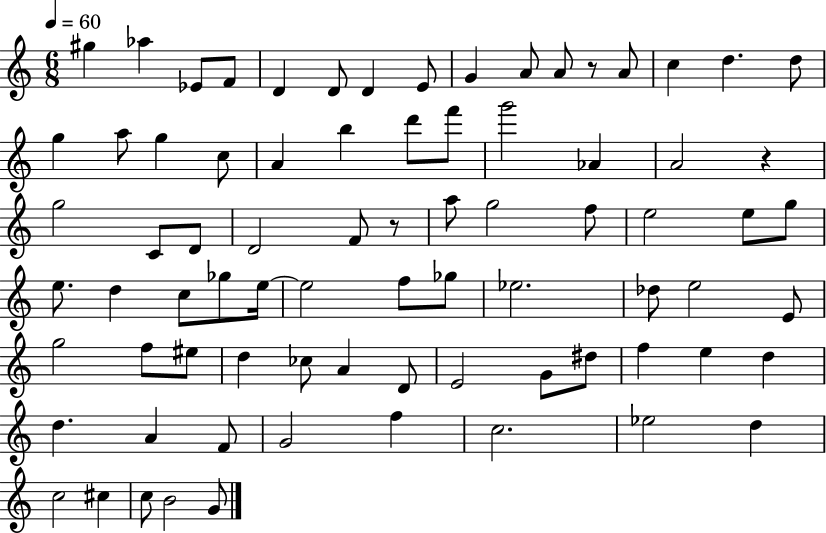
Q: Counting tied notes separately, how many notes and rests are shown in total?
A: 78